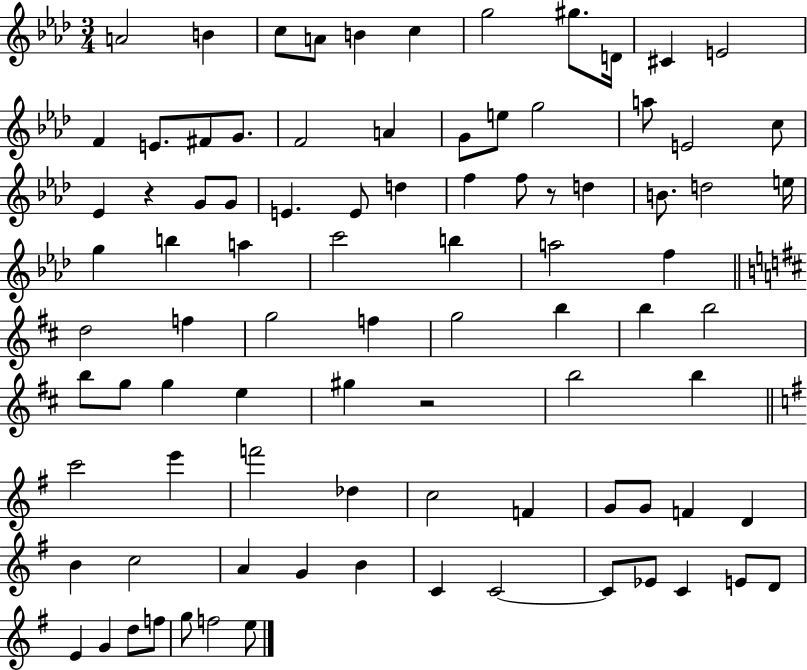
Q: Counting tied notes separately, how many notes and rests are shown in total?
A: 89